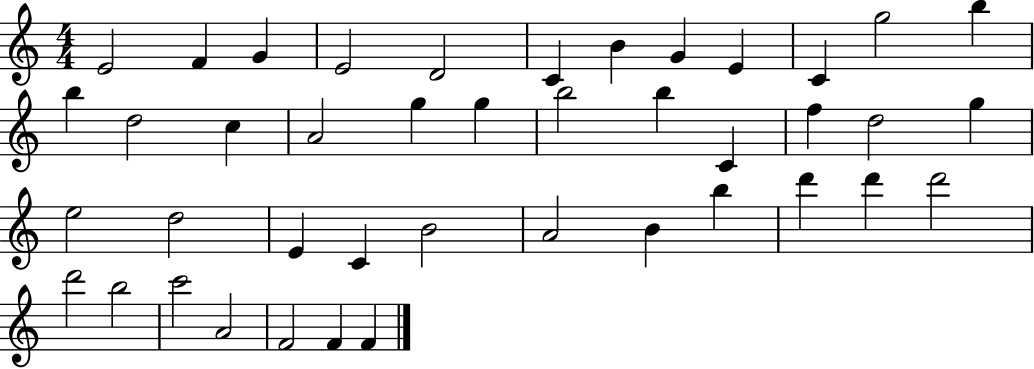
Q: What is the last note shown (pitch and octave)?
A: F4